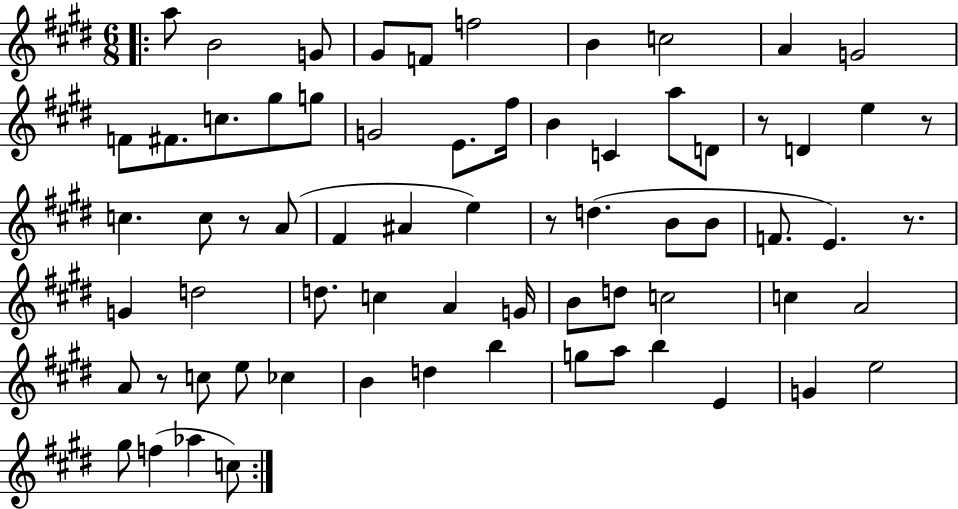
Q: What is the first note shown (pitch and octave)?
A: A5